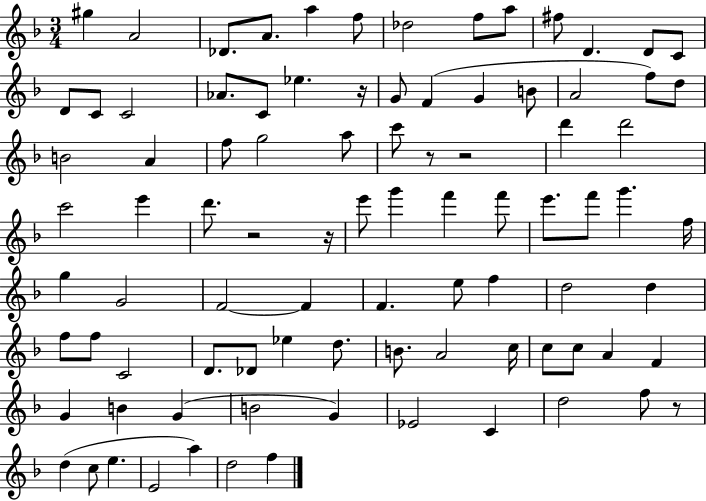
G#5/q A4/h Db4/e. A4/e. A5/q F5/e Db5/h F5/e A5/e F#5/e D4/q. D4/e C4/e D4/e C4/e C4/h Ab4/e. C4/e Eb5/q. R/s G4/e F4/q G4/q B4/e A4/h F5/e D5/e B4/h A4/q F5/e G5/h A5/e C6/e R/e R/h D6/q D6/h C6/h E6/q D6/e. R/h R/s E6/e G6/q F6/q F6/e E6/e. F6/e G6/q. F5/s G5/q G4/h F4/h F4/q F4/q. E5/e F5/q D5/h D5/q F5/e F5/e C4/h D4/e. Db4/e Eb5/q D5/e. B4/e. A4/h C5/s C5/e C5/e A4/q F4/q G4/q B4/q G4/q B4/h G4/q Eb4/h C4/q D5/h F5/e R/e D5/q C5/e E5/q. E4/h A5/q D5/h F5/q